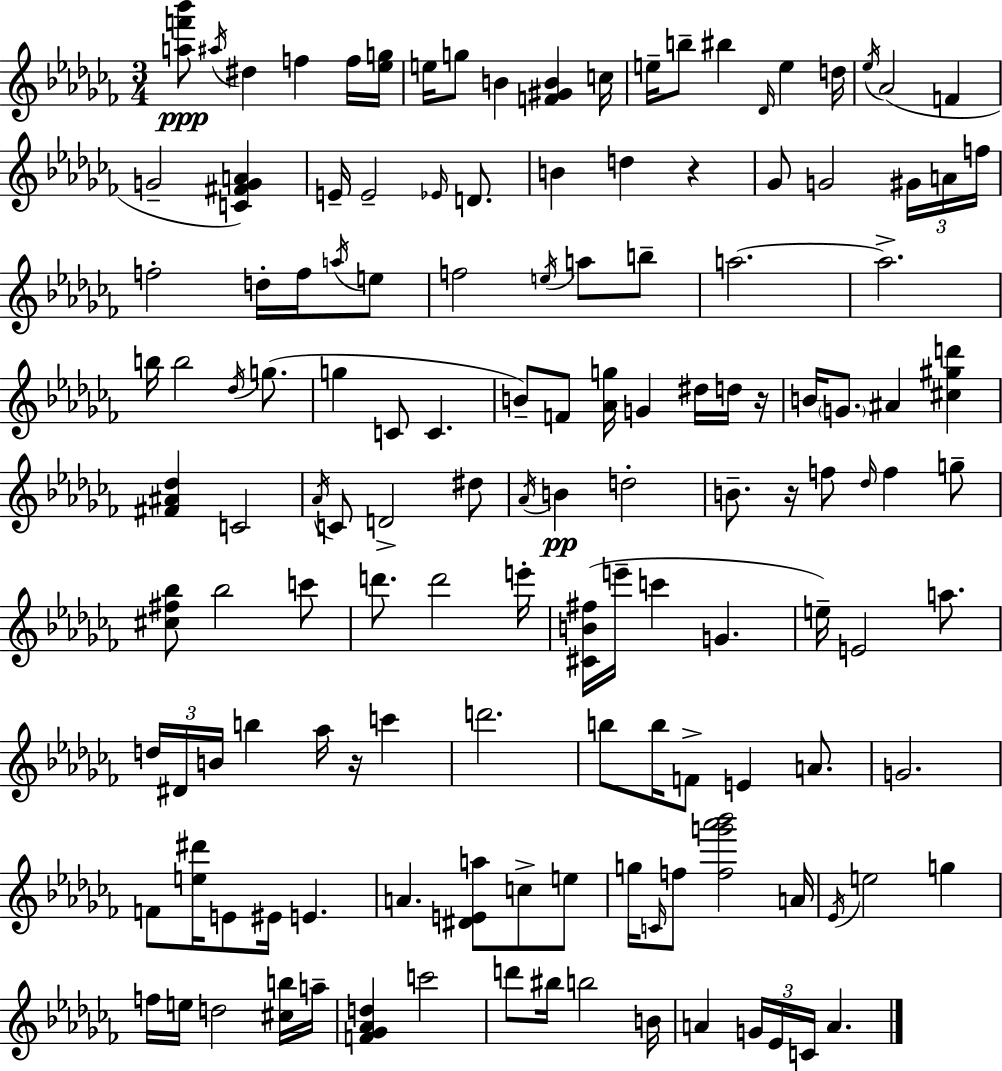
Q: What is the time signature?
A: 3/4